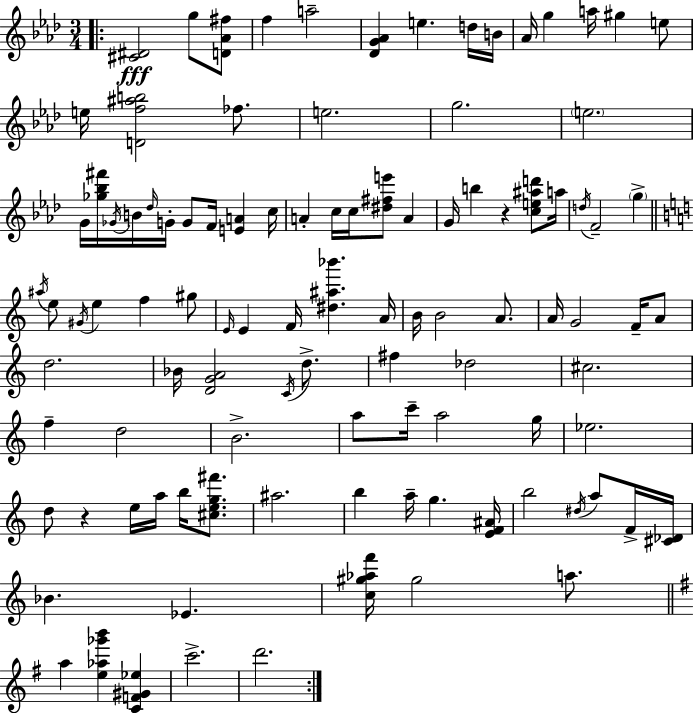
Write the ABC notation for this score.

X:1
T:
M:3/4
L:1/8
K:Ab
|: !fff![^C^D]4 g [=DA^f] | f2 !tenuto!=a4 | [DGA]2 =e3 =d/2 =B/2 | A/2 g2 =a/2 ^g2 =e |
=e/2 [=Df^a=b]4 _f3/2 | =e6 | g6 | =e6 |
G/2 [_gb^f']/2 {/_G/2} =B/2 {d/2} .=G/2 =G =F/2 [=E=A]2 c/2 | .=A2 c/2 c/2 [^d^f=e'] =A2 | G/2 =b2 z2 [c=e^a=d'] =a/2 | {/=d/2} !tenuto!F4 !accent!g2 ||
K:Am
{/^a/2} e {/^G/2} e2 f2 ^g | {E/2} E2 F/2 [^d^a_b']3 =A/2 | B/2 B4 A3/2 | A/2 G4 !tenuto!F/2 A |
d6 | _B/2 [DGA]4 {/C/2} !accent!d3/2 | ^f2 _d4 | ^c6 |
!tenuto!f2 d4 | !accent!B6 | a !tenuto!c'/2 a4 g/2 | _e6 |
d z2 e/2 a/2 b/2 [^ceg^f']3/2 | ^a6 | b2 !tenuto!a/2 g3 [EF^A]/2 | b4 {/^d/2} a !accent!F/2 [^C_D]/2 |
_B3 _E3 | [c^g_af']/2 ^g4 =a3/2 ||
K:G
a2 [e_a_g'b']2 [C=F^G_e]2 | !accent!c'6 | d'6 :|